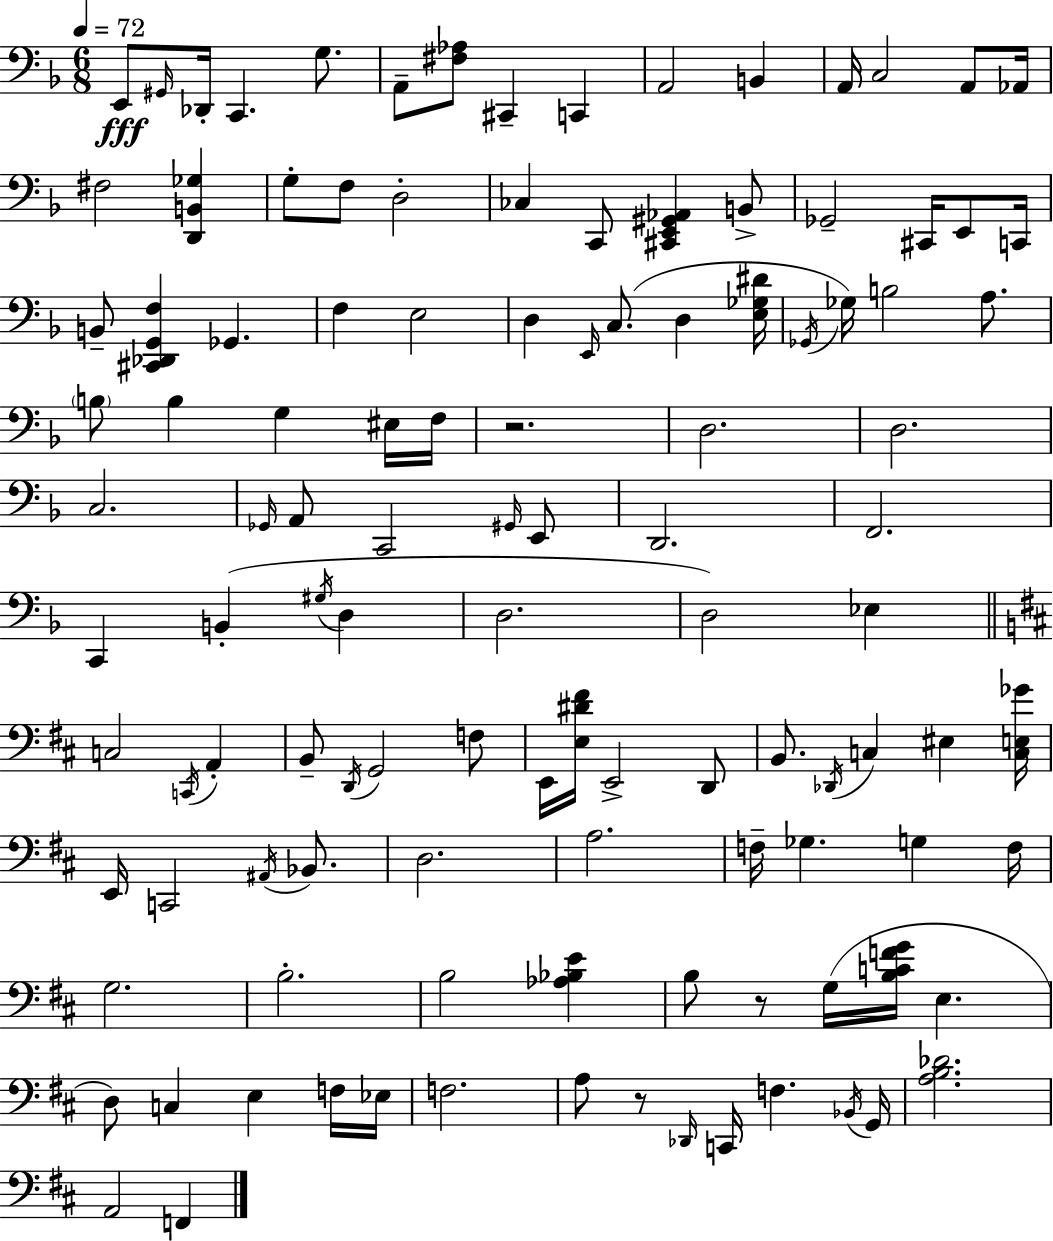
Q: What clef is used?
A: bass